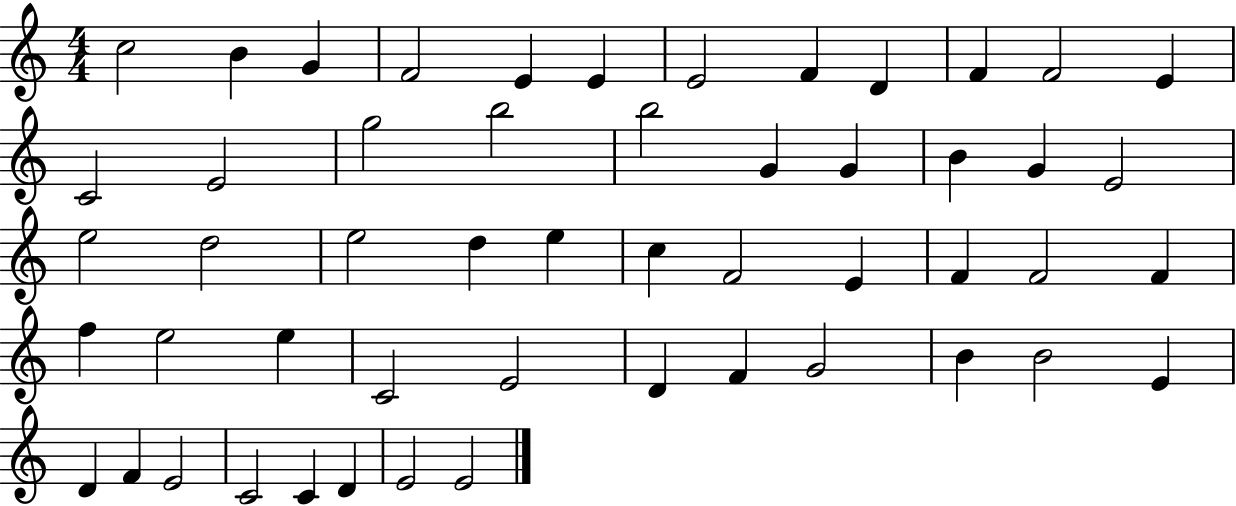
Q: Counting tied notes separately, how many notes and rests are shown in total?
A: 52